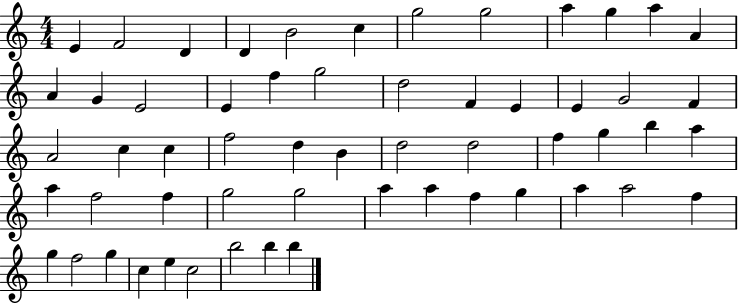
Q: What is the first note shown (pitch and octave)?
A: E4